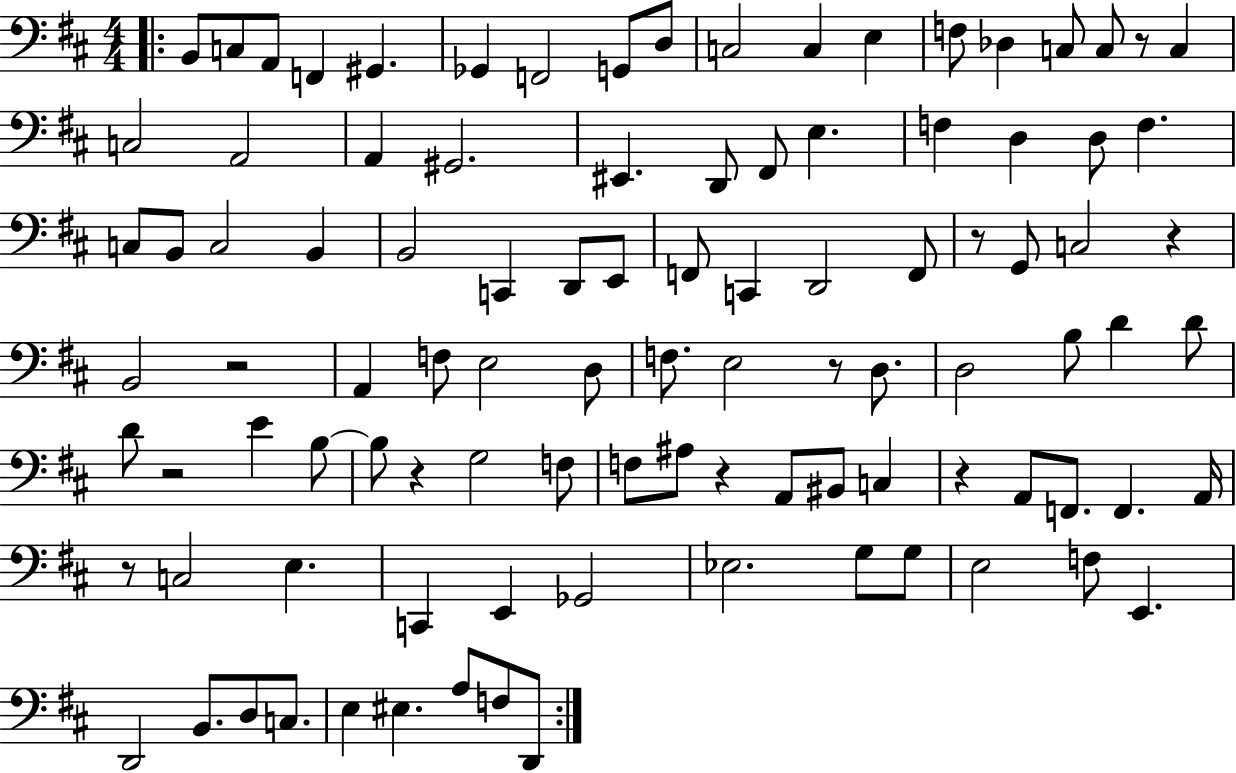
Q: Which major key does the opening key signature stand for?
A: D major